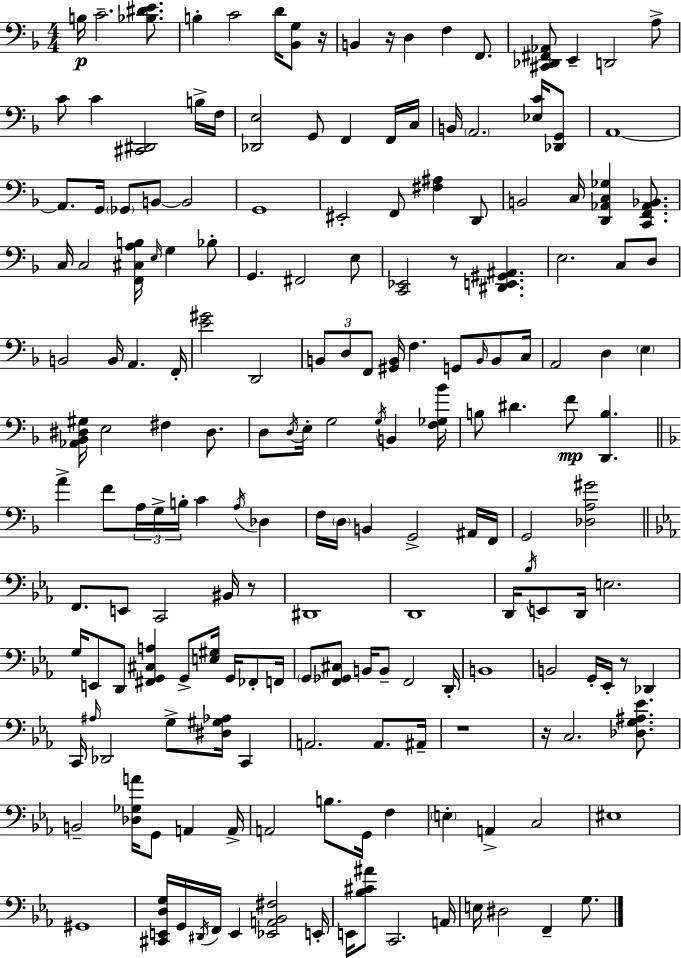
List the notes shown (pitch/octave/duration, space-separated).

B3/s C4/h. [Bb3,D#4,E4]/e. B3/q C4/h D4/s [Bb2,G3]/e R/s B2/q R/s D3/q F3/q F2/e. [C#2,Db2,F#2,Ab2]/e E2/q D2/h A3/e C4/e C4/q [C#2,D#2]/h B3/s F3/s [Db2,E3]/h G2/e F2/q F2/s C3/s B2/s A2/h. [Eb3,C4]/s [Db2,G2]/e A2/w A2/e. G2/s Gb2/e B2/e B2/h G2/w E#2/h F2/e [F#3,A#3]/q D2/e B2/h C3/s [D2,Ab2,C3,Gb3]/q [C2,F2,Ab2,Bb2]/e. C3/s C3/h [F2,C#3,A3,B3]/s {E3/s} G3/q Bb3/e G2/q. F#2/h E3/e [C2,Eb2]/h R/e [D#2,E2,G#2,A#2]/q. E3/h. C3/e D3/e B2/h B2/s A2/q. F2/s [E4,G#4]/h D2/h 3(B2/e D3/e F2/e) [G#2,B2]/s F3/q. G2/e {B2/s} B2/e C3/s A2/h D3/q E3/q [Ab2,Bb2,D#3,G#3]/s E3/h F#3/q D#3/e. D3/e {D3/s} E3/s G3/h {G3/s} B2/q [F3,Gb3,Bb4]/s B3/e D#4/q. F4/e [D2,B3]/q. A4/q F4/e 3(A3/s G3/s B3/s) C4/q {A3/s} Db3/q F3/s D3/s B2/q G2/h A#2/s F2/s G2/h [Db3,A3,G#4]/h F2/e. E2/e C2/h B#2/s R/e D#2/w D2/w D2/s {Bb3/s} E2/e D2/s E3/h. G3/s E2/e D2/e [F#2,G2,C#3,A3]/q G2/e [E3,G#3]/s G2/s Fb2/e F2/s G2/e [F2,Gb2,C#3]/e B2/s B2/e F2/h D2/s B2/w B2/h G2/s Eb2/s R/e Db2/q C2/s {A#3/s} Db2/h G3/e [D#3,G#3,Ab3]/s C2/q A2/h. A2/e. A#2/s R/w R/s C3/h. [Db3,G3,A#3,Eb4]/e. B2/h [Db3,Gb3,A4]/s G2/e A2/q A2/s A2/h B3/e. G2/s F3/q E3/q A2/q C3/h E#3/w G#2/w [C#2,E2,D3,G3]/s G2/s {D#2/s} F2/s E2/q [Eb2,A2,Bb2,F#3]/h E2/s E2/s [Bb3,C#4,A#4]/e C2/h. A2/s E3/s D#3/h F2/q G3/e.